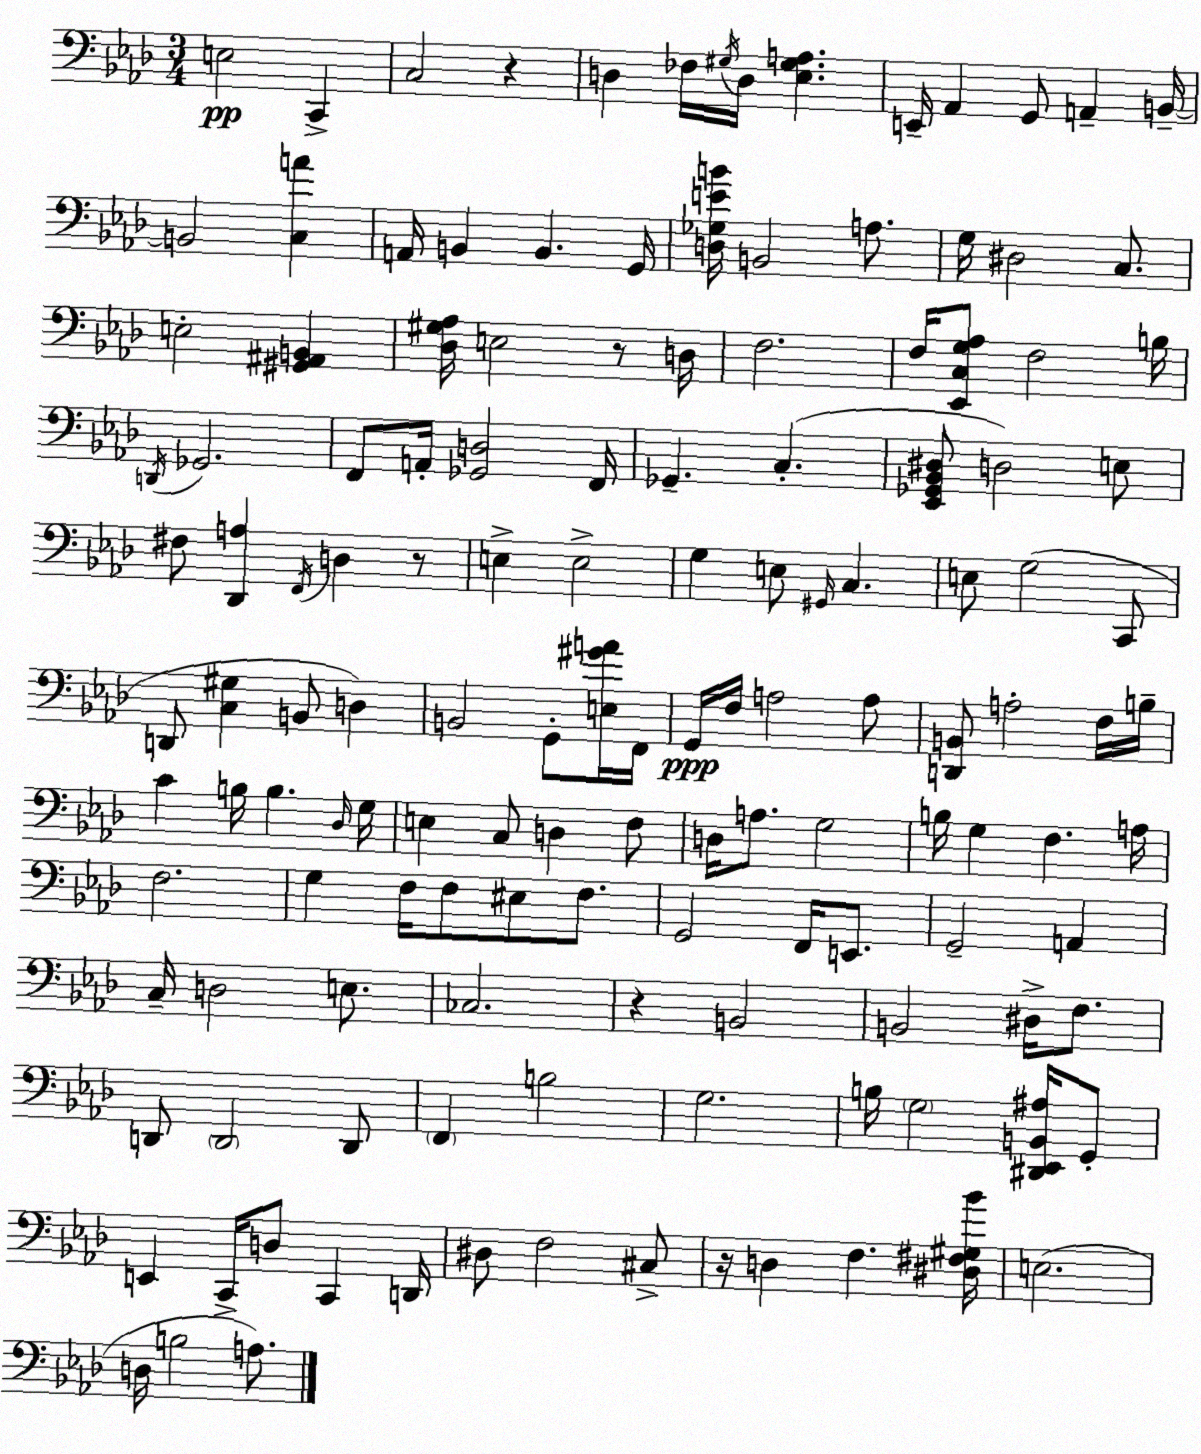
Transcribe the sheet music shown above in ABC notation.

X:1
T:
M:3/4
L:1/8
K:Ab clef=bass
!pp!=E,4 !accent!C,,2 | C,4 z2 | =D,2 _F,/2 {/^G,/2} =D,/2 [E,^G,=A,]3 | !tenuto!=E,,/2 A,,2 G,, !tenuto!=A,,2 !tenuto!=B,,/2- |
=B,,4 [C,=A]2 | =A,,/2 =B,,2 =B,,3 G,,/2 | [=D,_G,=E=B]/2 =B,,4 =A,3/2 | G,/2 ^D,4 C,3/2 |
.=E,4 [^G,,^A,,=B,,]2 | [D,^G,A,]/2 =E,4 z =D,/2 | F,6 | F,/2 [E,,C,G,A,] F,4 =B,/2 |
{/=D,,/2} _G,,6 | F,, .=A,,/2 [_G,,=D,]4 F,,/2 | !tenuto!_G,,3 (.C,3 | [E,,_G,,B,,^D,] =D,4) =E, |
^F, [D,,=A,]2 {/=F,,/2} =D,2 z | !accent!=E,2 !accent!=E,4 | G,2 =E, {^G,,/2} C,3 | =E, (G,4 C,, |
=D,, [C,^G,]2 =B,, =D,2) | =B,,4 .G,, [=E,^G=A]/2 F,,/2 | !ppp!G,,/2 F,/2 =A,4 =A, | [=D,,=B,,] .=A,4 F,/2 !tenuto!=B,/2 |
C2 =B,/2 =B,3 {D,/2} G,/2 | =E,2 C, =D,2 F, | =D,/2 =A,3/2 G,4 | =B,/2 G,2 F,3 =A,/2 |
F,6 | G,2 F,/2 F, ^E, F,3/2 | G,,4 F,,/2 =E,,3/2 | !tenuto!G,,4 =A,,2 |
!tenuto!C,/2 =D,4 =E,3/2 | _C,6 | z2 =B,,4 | =B,,4 !accent!^D,/2 F,3/2 |
=D,, =D,,4 =D,, | F,,2 =B,4 | G,6 | =B,/2 G,4 [^D,,E,,=B,,^A,]/2 .G,, |
=E,,2 !accent!C,,/2 =D, C,,2 =D,,/2 | ^D, F,4 !accent!^C, | z/2 =D,2 F,3 [^D,^F,^G,B]/2 | (=E,6 |
=D,/2 =B,4 =A,3/2) |]